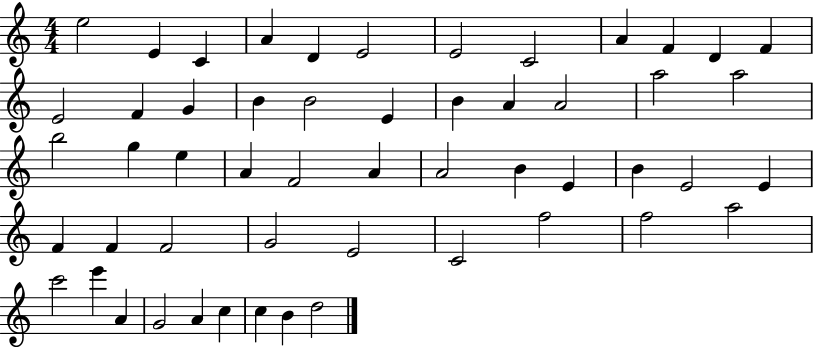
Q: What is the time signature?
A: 4/4